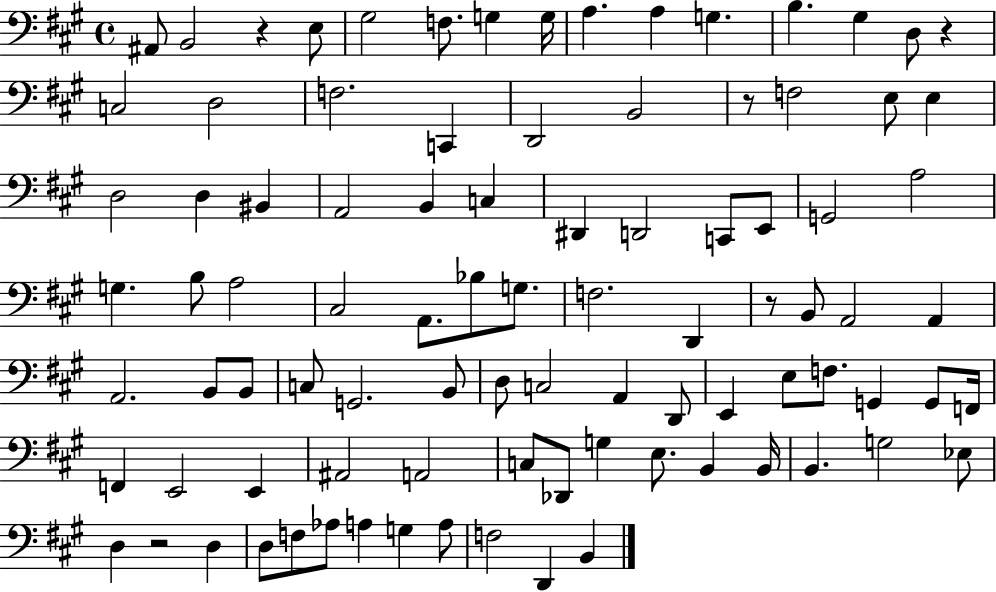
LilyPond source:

{
  \clef bass
  \time 4/4
  \defaultTimeSignature
  \key a \major
  ais,8 b,2 r4 e8 | gis2 f8. g4 g16 | a4. a4 g4. | b4. gis4 d8 r4 | \break c2 d2 | f2. c,4 | d,2 b,2 | r8 f2 e8 e4 | \break d2 d4 bis,4 | a,2 b,4 c4 | dis,4 d,2 c,8 e,8 | g,2 a2 | \break g4. b8 a2 | cis2 a,8. bes8 g8. | f2. d,4 | r8 b,8 a,2 a,4 | \break a,2. b,8 b,8 | c8 g,2. b,8 | d8 c2 a,4 d,8 | e,4 e8 f8. g,4 g,8 f,16 | \break f,4 e,2 e,4 | ais,2 a,2 | c8 des,8 g4 e8. b,4 b,16 | b,4. g2 ees8 | \break d4 r2 d4 | d8 f8 aes8 a4 g4 a8 | f2 d,4 b,4 | \bar "|."
}